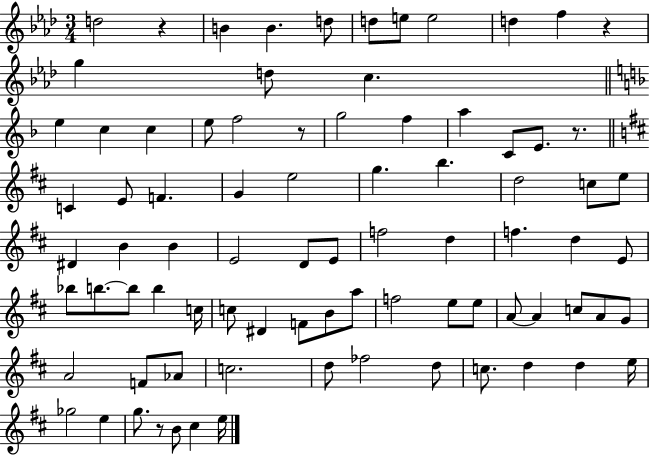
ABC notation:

X:1
T:
M:3/4
L:1/8
K:Ab
=d4 z2 | =B2 =B3 =d | =d =e =e4 | =d2 f2 z2 |
g2 =d c3 ||
K:Dm
e2 c2 c2 | e f4 z | g4 f2 | a2 C E3/2 z3/2 ||
K:D
=C2 E =F3 | G2 e4 | g3 b3 | d4 =c e |
^D2 B2 B2 | E4 D E | =f4 d2 | =f3 d2 E |
_b =b3/2- =b =b2 =c/2 | =c ^D2 =F B a | =f4 e e | A- A2 =c A G |
A4 =F _A | =c6 | d _f4 d | =c3/2 d2 d2 e/2 |
_g4 e2 | g3/2 z B c2 e/2 |]